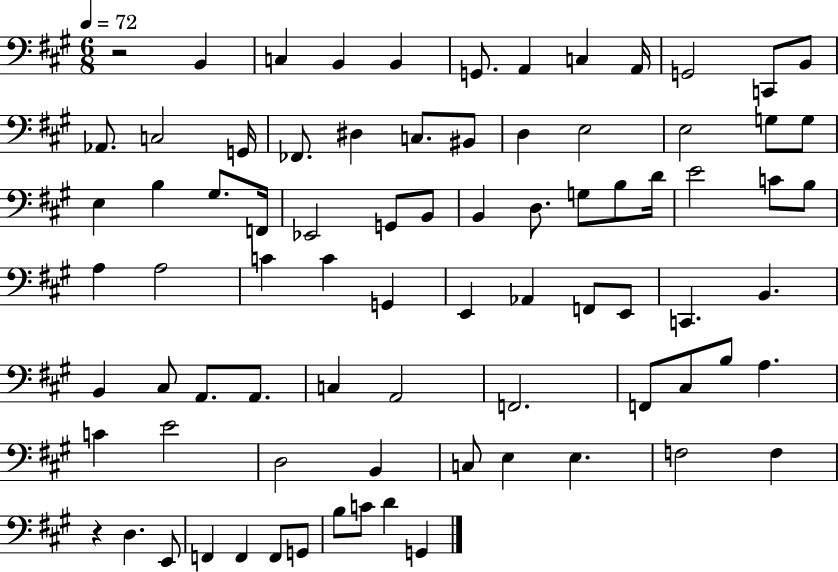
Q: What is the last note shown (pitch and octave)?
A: G2